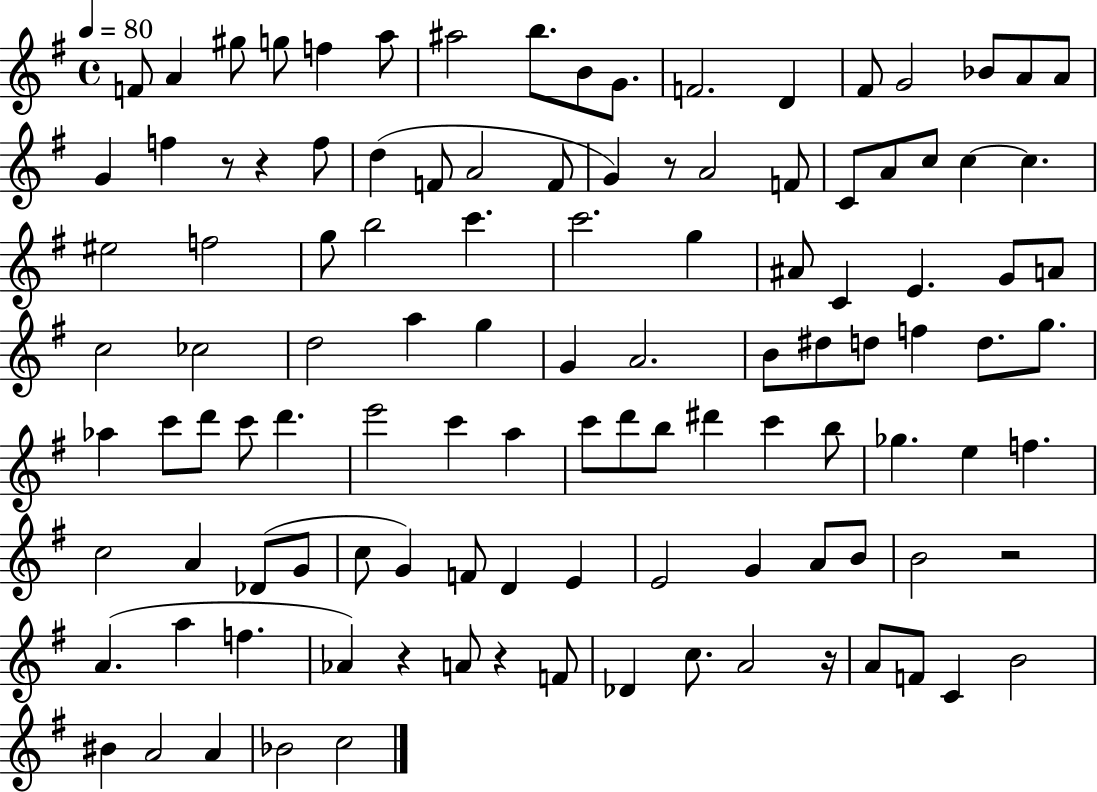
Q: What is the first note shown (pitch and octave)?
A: F4